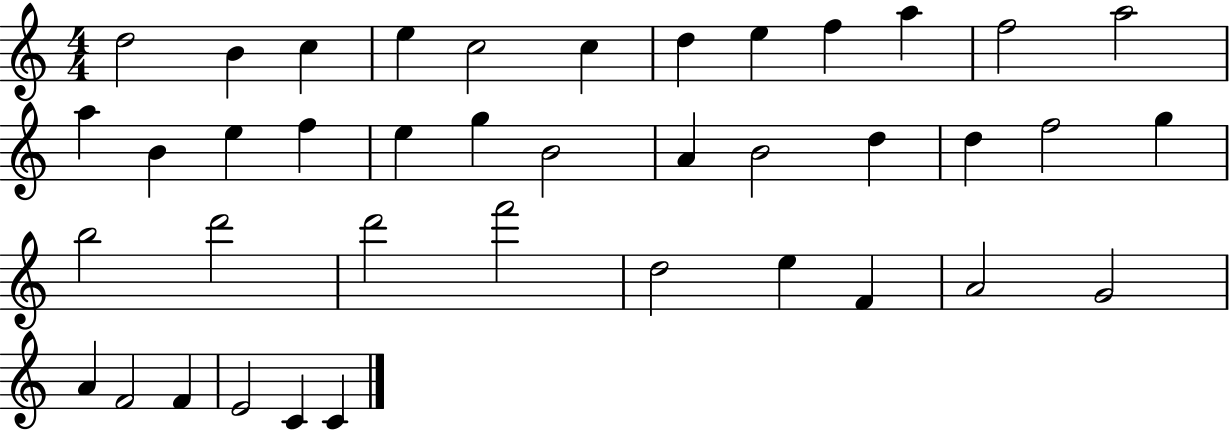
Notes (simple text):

D5/h B4/q C5/q E5/q C5/h C5/q D5/q E5/q F5/q A5/q F5/h A5/h A5/q B4/q E5/q F5/q E5/q G5/q B4/h A4/q B4/h D5/q D5/q F5/h G5/q B5/h D6/h D6/h F6/h D5/h E5/q F4/q A4/h G4/h A4/q F4/h F4/q E4/h C4/q C4/q